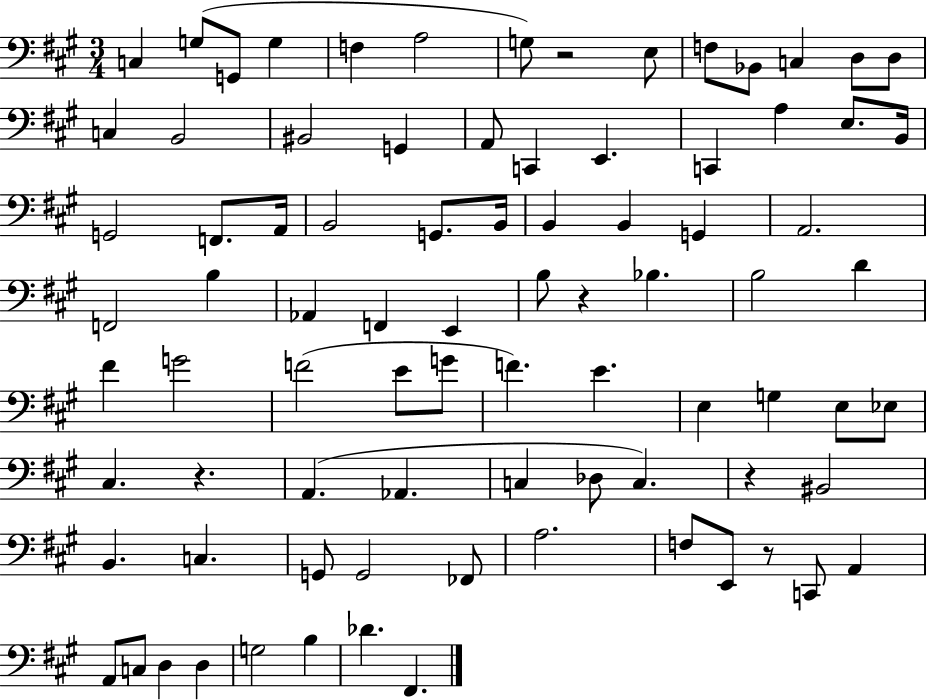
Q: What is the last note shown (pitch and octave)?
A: F#2